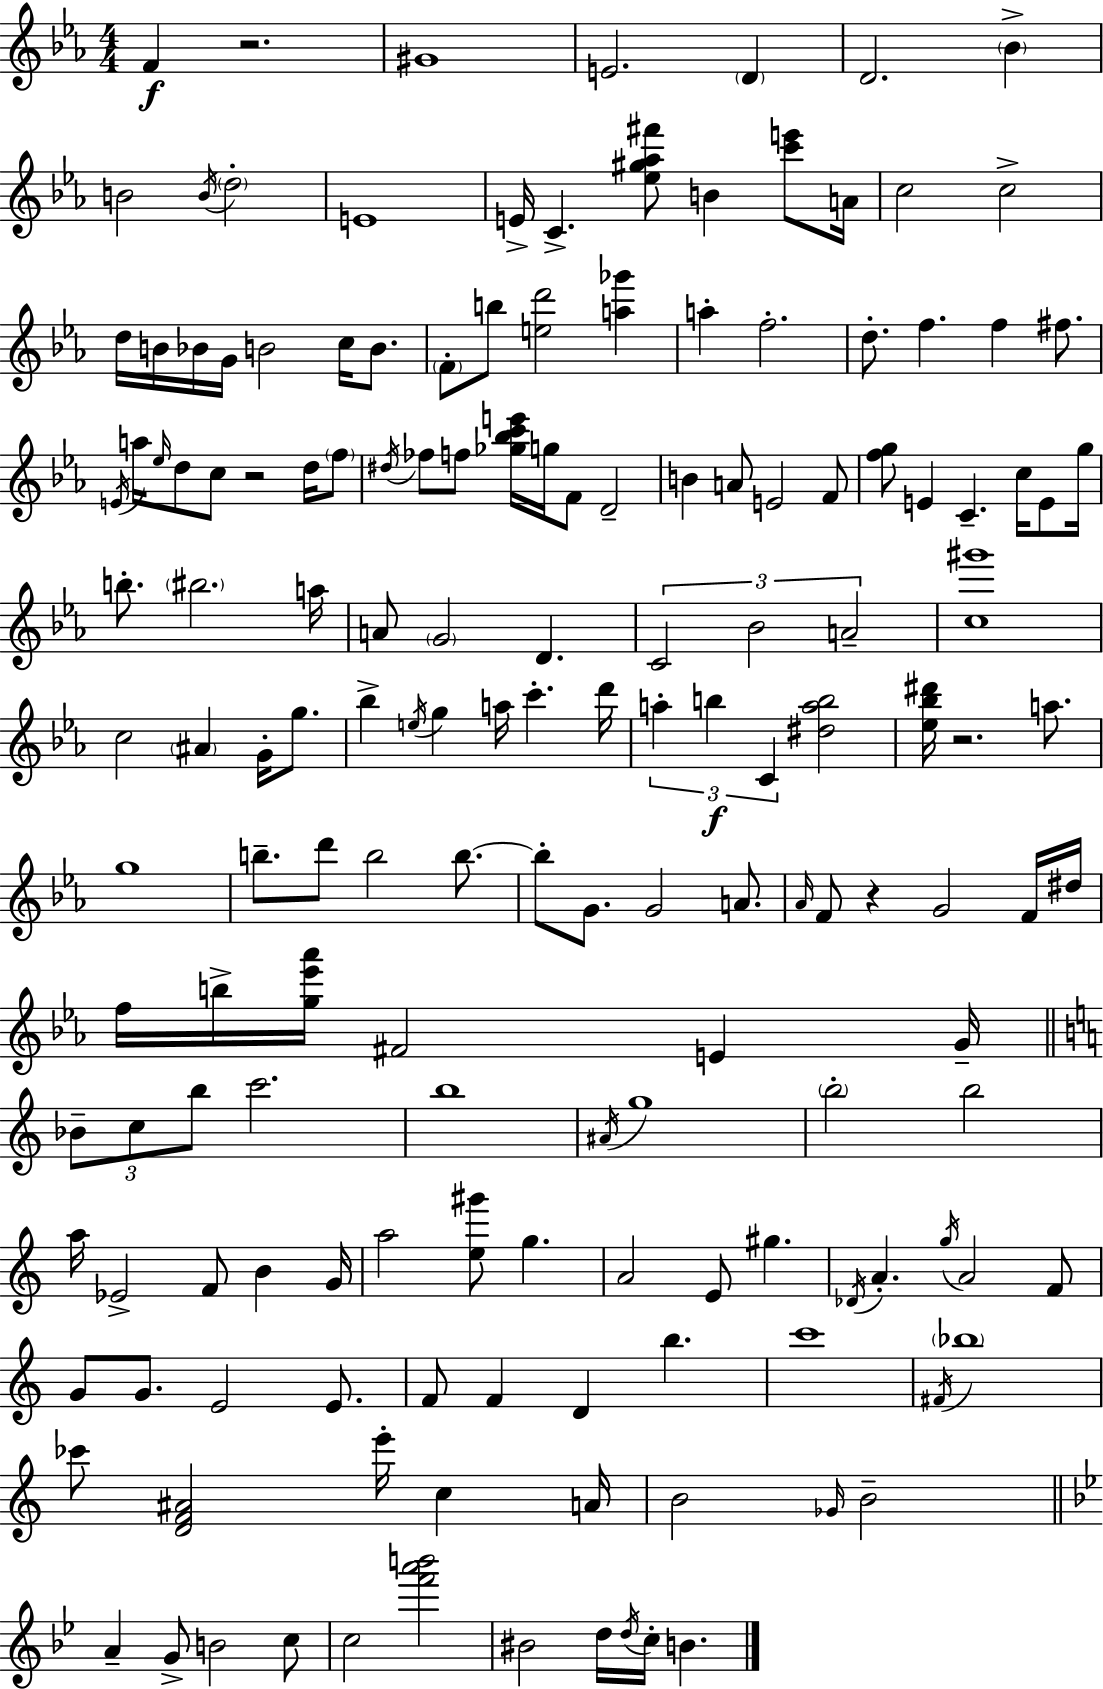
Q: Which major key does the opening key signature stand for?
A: Eb major